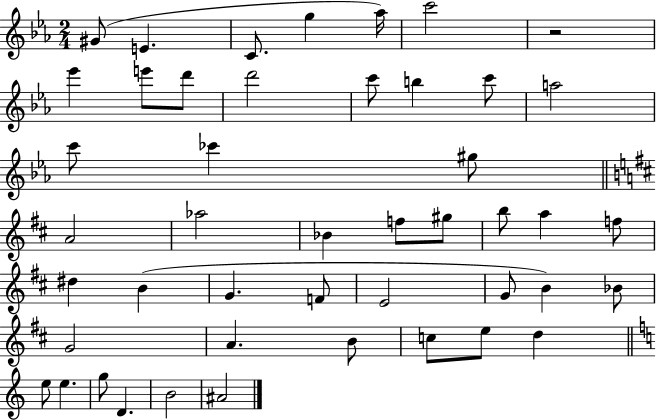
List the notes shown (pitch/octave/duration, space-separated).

G#4/e E4/q. C4/e. G5/q Ab5/s C6/h R/h Eb6/q E6/e D6/e D6/h C6/e B5/q C6/e A5/h C6/e Cb6/q G#5/e A4/h Ab5/h Bb4/q F5/e G#5/e B5/e A5/q F5/e D#5/q B4/q G4/q. F4/e E4/h G4/e B4/q Bb4/e G4/h A4/q. B4/e C5/e E5/e D5/q E5/e E5/q. G5/e D4/q. B4/h A#4/h